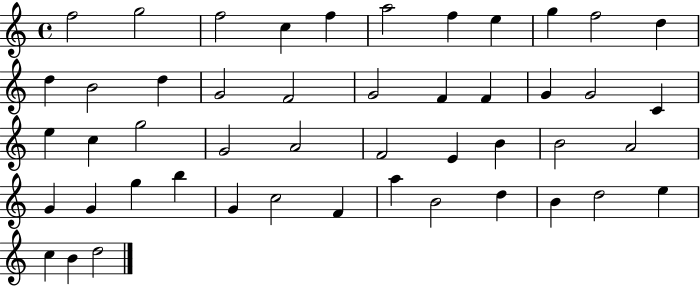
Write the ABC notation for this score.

X:1
T:
M:C
L:1/8
K:C
f4 g4 | f4 c2 f2 | a4 f2 e2 | g2 f4 d2 |
d2 B4 d2 | G4 F4 | G4 F2 F2 | G2 G4 C2 |
e2 c2 g4 | G4 A4 | F4 E2 B2 | B4 A4 |
G2 G2 g2 b2 | G2 c4 F2 | a2 B4 d2 | B2 d4 e2 |
c2 B2 d4 |]